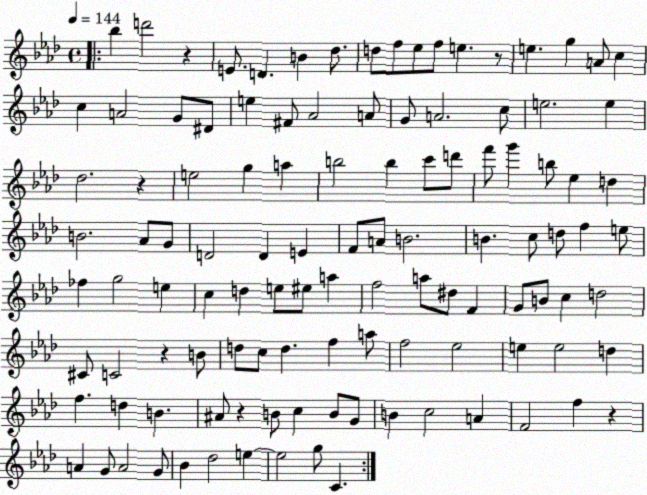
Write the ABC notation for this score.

X:1
T:
M:C
L:1/8
Q:1/4=144
K:Ab
|: b2 =d'4 z2 | =E3/2 =D3 =B2 _d3/2 | =d f e f =e3 z | =e3 g2 =A c2 |
c2 =A4 G ^D | =e2 ^F A4 =A | G =A6 c | =e6 =e2 |
d6 z2 | =e4 g2 =a2 | =b4 =b2 c' =d' | f' g'2 =b e2 =d2 |
=B6 A G | =D4 =D2 =E2 | F =A =B6 | =B3 c =d f2 =e |
_f2 g4 =e2 | c2 =d2 =e ^e =a2 | f4 =a ^d F2 | G =B c2 =d4 |
^C =C4 z2 =B | =d c =d3 f2 =a | f4 e4 | =e2 =e4 =d2 |
f3 =d2 =B3 | ^A z2 =B c2 =B G | =B2 c4 =A2 | F4 f2 z2 |
=A2 G =A4 G | B2 d4 =e2- | =e4 g C3 :|